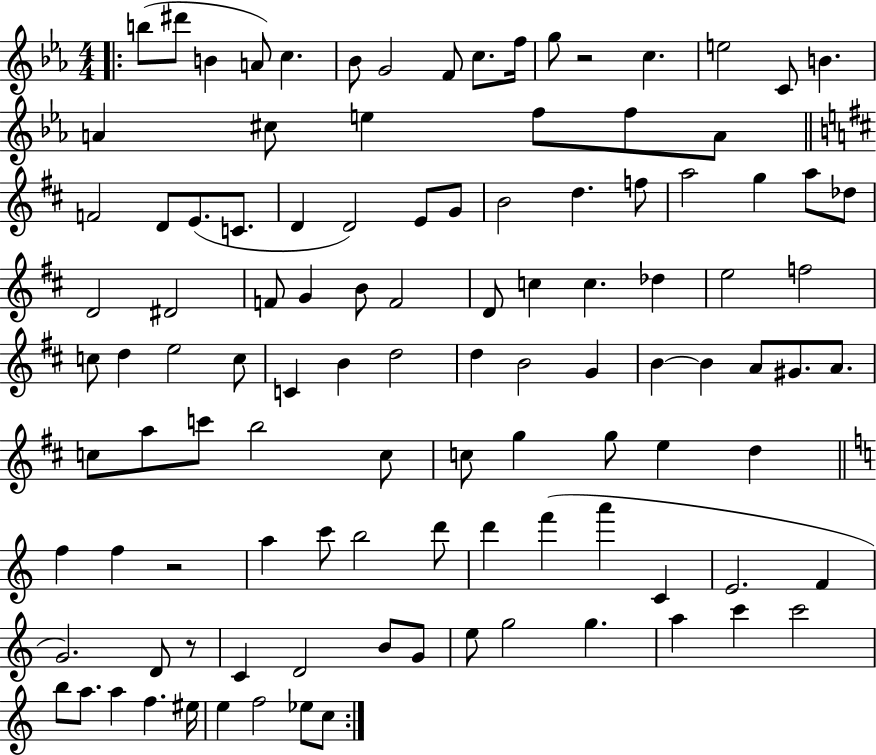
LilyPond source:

{
  \clef treble
  \numericTimeSignature
  \time 4/4
  \key ees \major
  \repeat volta 2 { \bar ".|:" b''8( dis'''8 b'4 a'8) c''4. | bes'8 g'2 f'8 c''8. f''16 | g''8 r2 c''4. | e''2 c'8 b'4. | \break a'4 cis''8 e''4 f''8 f''8 a'8 | \bar "||" \break \key d \major f'2 d'8 e'8.( c'8. | d'4 d'2) e'8 g'8 | b'2 d''4. f''8 | a''2 g''4 a''8 des''8 | \break d'2 dis'2 | f'8 g'4 b'8 f'2 | d'8 c''4 c''4. des''4 | e''2 f''2 | \break c''8 d''4 e''2 c''8 | c'4 b'4 d''2 | d''4 b'2 g'4 | b'4~ b'4 a'8 gis'8. a'8. | \break c''8 a''8 c'''8 b''2 c''8 | c''8 g''4 g''8 e''4 d''4 | \bar "||" \break \key c \major f''4 f''4 r2 | a''4 c'''8 b''2 d'''8 | d'''4 f'''4( a'''4 c'4 | e'2. f'4 | \break g'2.) d'8 r8 | c'4 d'2 b'8 g'8 | e''8 g''2 g''4. | a''4 c'''4 c'''2 | \break b''8 a''8. a''4 f''4. eis''16 | e''4 f''2 ees''8 c''8 | }
}